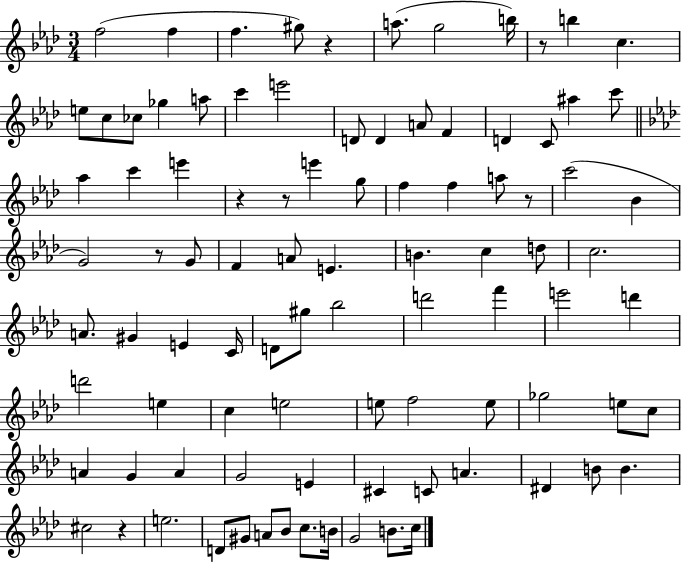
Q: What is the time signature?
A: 3/4